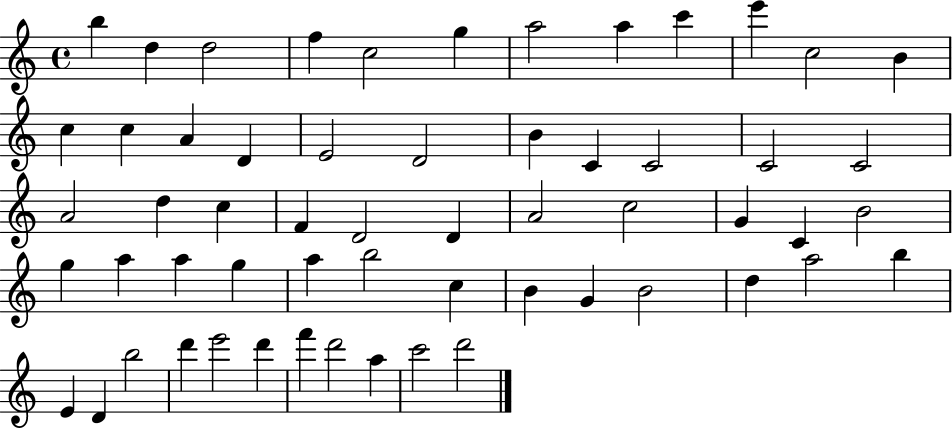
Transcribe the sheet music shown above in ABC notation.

X:1
T:
M:C
L:1/8
K:C
b2 d2 d4 | f2 c4 g2 | a4 a2 c'2 | e'2 c4 B2 |
c2 c2 A2 D2 | E4 D4 | B2 C2 C4 | C4 C4 |
A4 d2 c2 | F2 D4 D2 | A4 c4 | G2 C2 B4 |
g2 a2 a2 g2 | a2 b4 c2 | B2 G2 B4 | d2 a4 b2 |
E2 D2 b4 | d'2 e'4 d'2 | f'2 d'4 a2 | c'4 d'4 |]